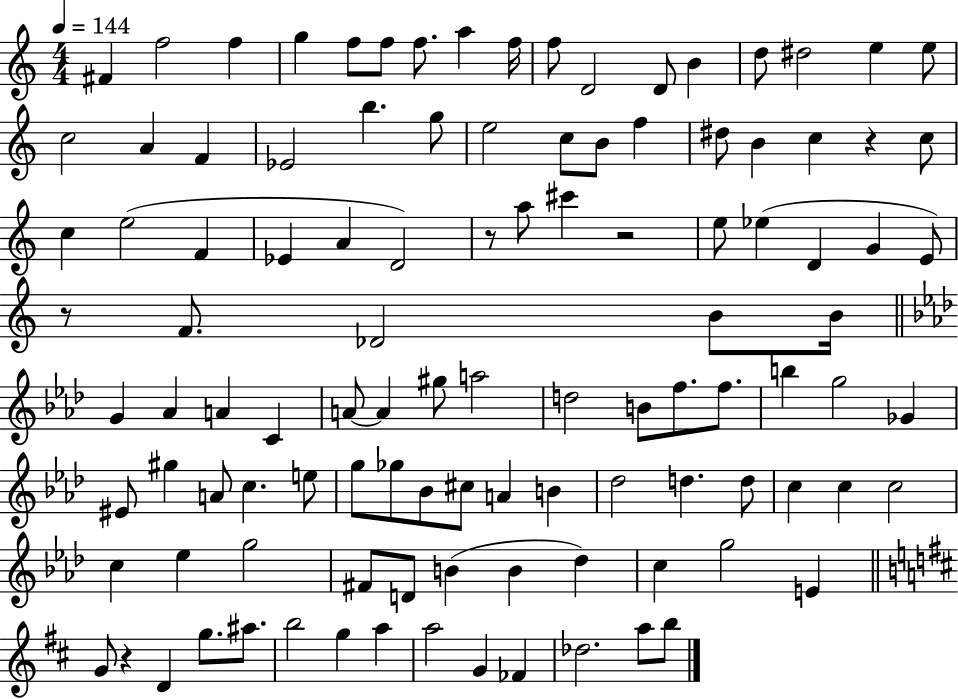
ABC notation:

X:1
T:
M:4/4
L:1/8
Q:1/4=144
K:C
^F2 =f4 =f2 | g2 f f f3/2 a2 f/2 | f D4 D B2 | d ^d4 e2 e |
c4 A2 F2 | _E4 b3 g | e4 c B f2 | ^d B2 c2 z2 c |
c2 (e4 F2 | _E2 A2 D4) | z a ^c'2 z4 | e (_e2 D2 G2 =E) |
z F3/2 _D4 B B/2 ||
K:Ab
G2 A2 =A2 C2 | =A- =A2 ^g =a4 | =d4 =B f3/2 f3/2 | =b2 g4 _G2 |
^E ^g2 =A c3 =e | g _g B ^c =A2 =B2 | d4 =d3 =d | c2 c2 c4 |
c2 e2 g4 | ^F =D (=B2 =B2 _d2) | c2 g4 =E2 ||
K:Bm
G z2 D2 g3/2 ^a3/2 | b4 g2 a2 | a4 G2 _F2 | _d6 a b |]